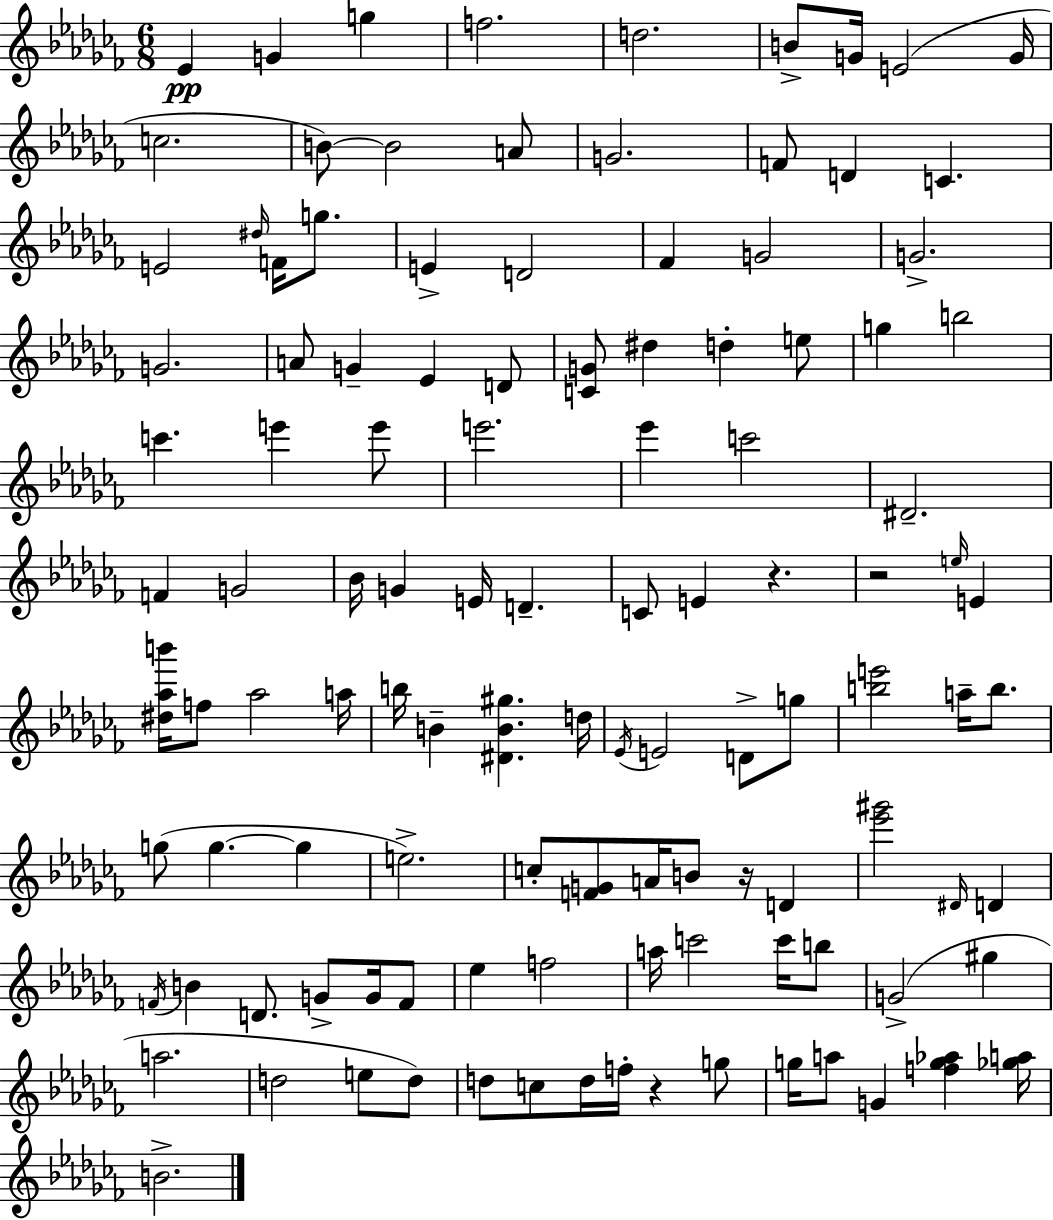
X:1
T:
M:6/8
L:1/8
K:Abm
!pp!E2 =G2 =g2 | =f6 | =d6 | !accent!=B =G/2 (=E4 =G/2 |
=c6 | =B-) =B4 =A | =G6 | =F =D2 =C3 |
=E4 {^d/2} =F/2 =g3/2 | !accent!=E2 =D4 | F2 =G4 | !accent!=G6 |
=G6 | =A !tenuto!=G2 E2 =D | [=C=G] ^d2 .=d2 =e | =g2 =b4 |
=c'3 =e'2 =e' | =e'6 | e'2 =c'4 | !tenuto!^D6 |
=F2 =G4 | B/2 =G2 =E/2 !tenuto!=D3 | =C =E2 z3 | z4 {=e/2} =E2 |
[^da=b']/2 =f a4 =a/2 | =b/2 !tenuto!=B2 [^D=B^g]3 =d/2 | {/E/2} =E4 !accent!=D =g | [=b=e']4 !tenuto!=a/2 =b3/2 |
(=g =g3- =g2 | !accent!=e6) | .=c [=F=G] =A/2 =B z/2 =D2 | [e'^g']4 {^D/2} =D2 |
{/=F/2} =B2 =D3/2 !accent!=G =G/2 =F | e2 =f4 | =a/2 =c'4 =c'/2 =b | (!accent!=G4 ^g2 |
=a6 | =d4 =e =d) | =d =c =d/2 .=f/2 z2 =g | =g/2 =a =G2 [=f=g_a]2 [_g=a]/2 |
!accent!=B6 |]